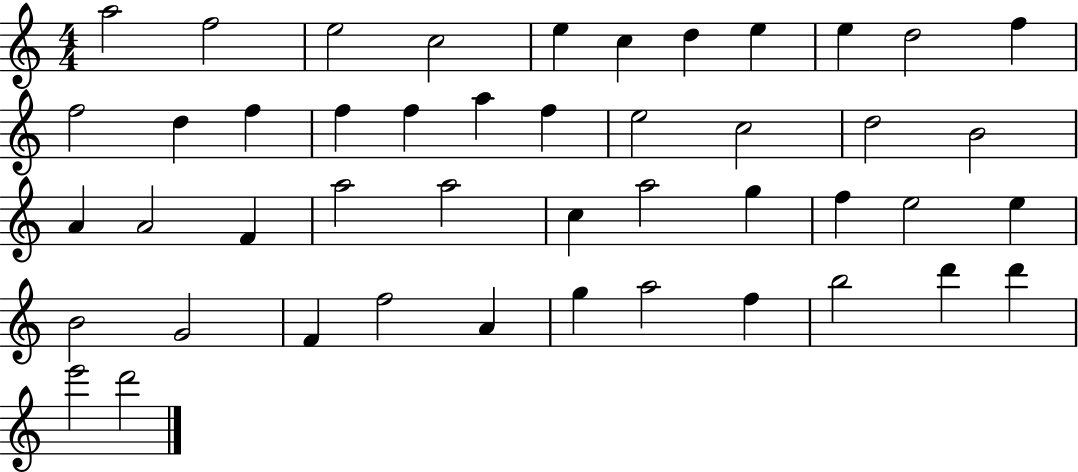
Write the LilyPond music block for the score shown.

{
  \clef treble
  \numericTimeSignature
  \time 4/4
  \key c \major
  a''2 f''2 | e''2 c''2 | e''4 c''4 d''4 e''4 | e''4 d''2 f''4 | \break f''2 d''4 f''4 | f''4 f''4 a''4 f''4 | e''2 c''2 | d''2 b'2 | \break a'4 a'2 f'4 | a''2 a''2 | c''4 a''2 g''4 | f''4 e''2 e''4 | \break b'2 g'2 | f'4 f''2 a'4 | g''4 a''2 f''4 | b''2 d'''4 d'''4 | \break e'''2 d'''2 | \bar "|."
}